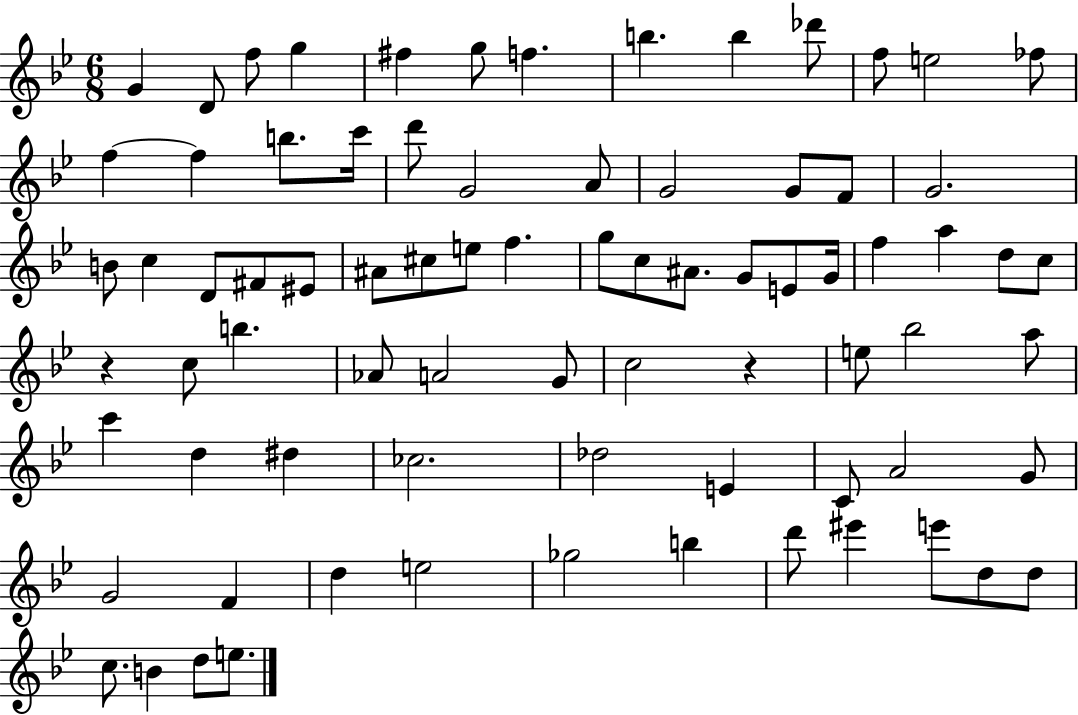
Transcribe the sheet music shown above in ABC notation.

X:1
T:
M:6/8
L:1/8
K:Bb
G2 D f g2 | ^f2 g =f3 | =b3 =b2 _d' | f =e4 _f |
f2- f2 =b3/2 c'/2 | d' G4 A | G4 G F | G6 |
=B c2 D ^F ^E | ^A ^c =e f3 | g c ^A3/2 G =E G/2 | f2 a2 d c |
z2 c =b3 | _A =A4 G | c4 z2 | =e b4 a |
c'2 d2 ^d2 | _c6 | _d4 =E2 | C A4 G |
G4 F2 | d2 =e4 | _g4 =b2 | d' ^e'2 =e' d d |
c3/2 =B2 d =e3/2 |]